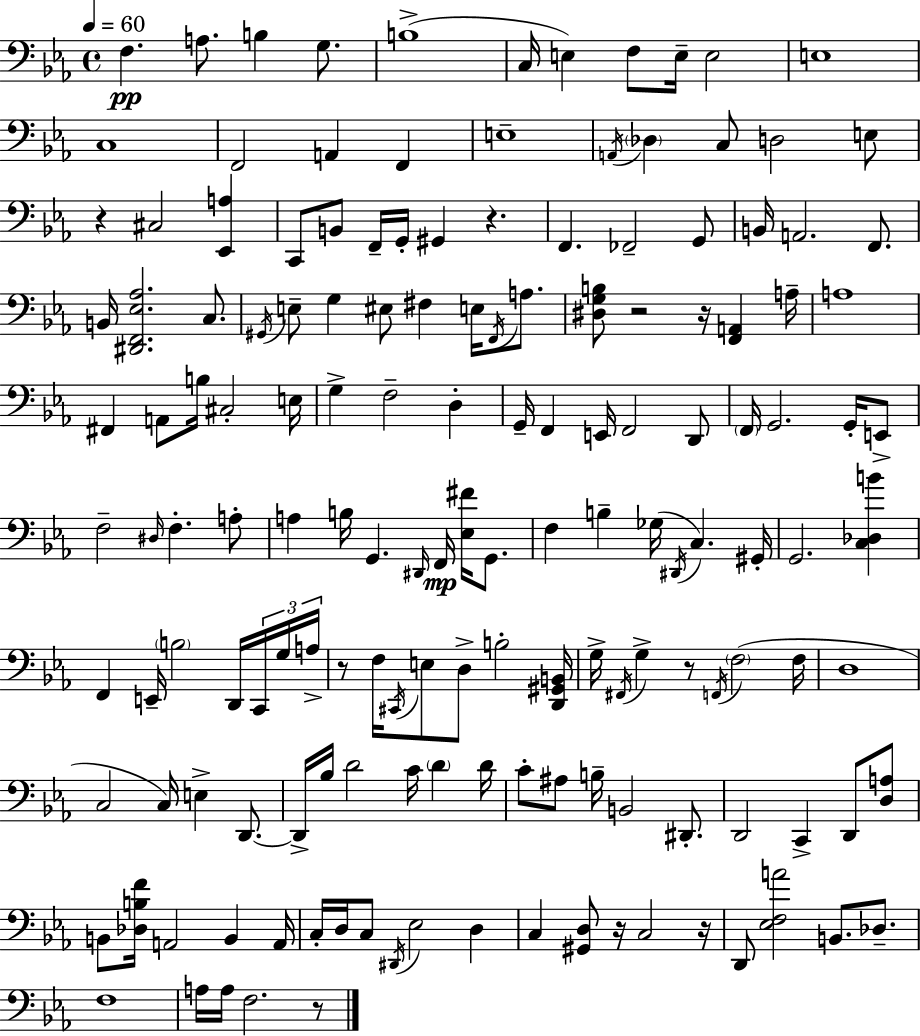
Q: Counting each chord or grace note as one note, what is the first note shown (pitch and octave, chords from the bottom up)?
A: F3